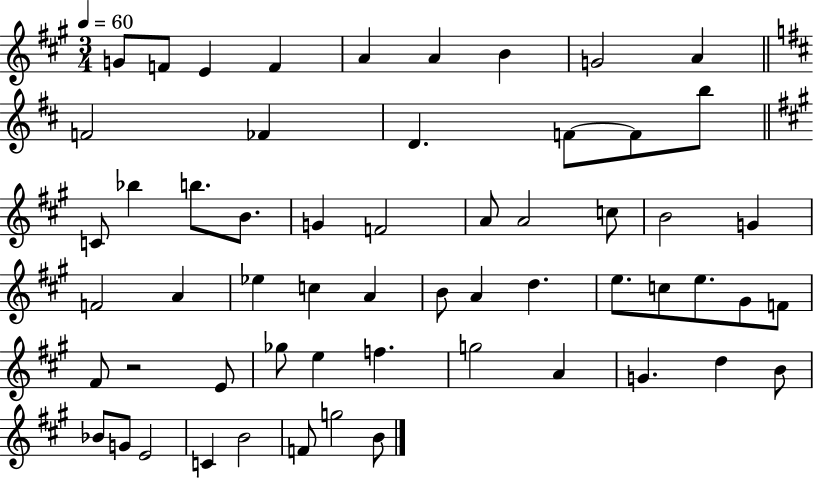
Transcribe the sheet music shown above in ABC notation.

X:1
T:
M:3/4
L:1/8
Q:1/4=60
K:A
=G =F E2 =F2 | A2 A2 B2 | =G4 A2 ||
K:D
=F4 _F2 | D3 =F- =F b ||
K:A
=C _b2 =b3/2 =B3/2 | =G2 =F4 | A A4 =c | B4 =G2 |
=F4 A2 | _e2 =c2 A2 | B A2 d3 | e3/2 =c e3/2 G =F |
F z4 E | _g e2 =f3 | =g4 A2 | =G3 d2 B |
_B =G E4 | =C2 B4 | =F =g4 B |]